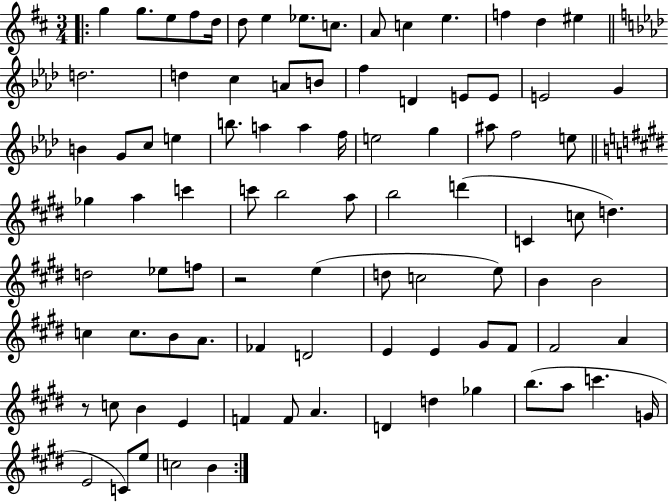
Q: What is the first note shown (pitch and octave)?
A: G5